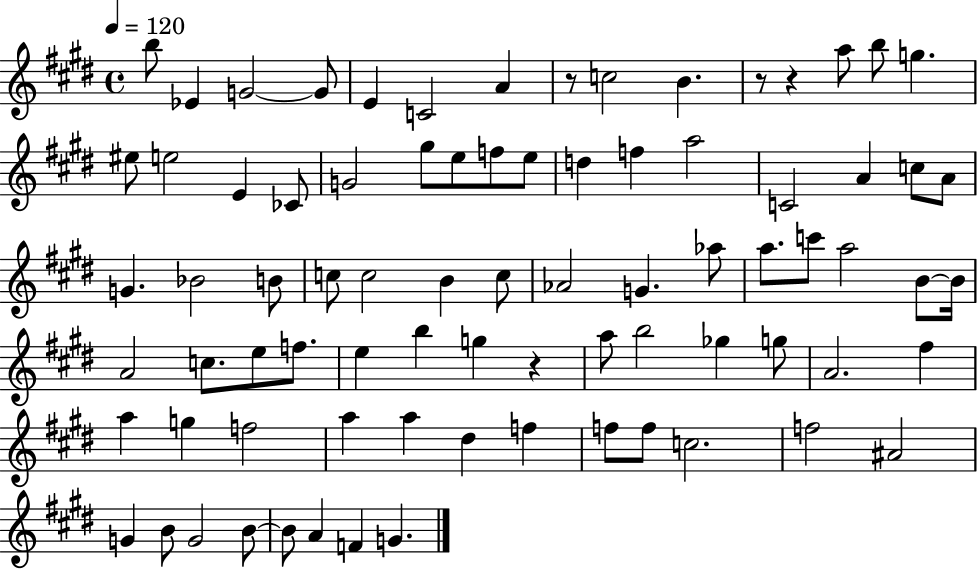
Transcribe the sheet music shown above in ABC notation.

X:1
T:
M:C
L:1/8
Q:1/4=120
K:E
b _E2 =G4- =G | E2 =C4 A2 | z =c4 B3 | z z2 a b =g3 |
^e =e4 =E2 _C | =G4 ^g e =f e | =d2 =f2 a4 | =C4 A2 =c A |
=G3 _B4 =B | =c =c4 B2 =c | _A4 =G3 _a | a3/2 =c' a4 B- B/2 |
A4 =c3/2 e =f3/2 | e2 b2 =g2 z2 | a b4 _g2 =g | A6 f2 |
a2 =g2 =f4 | a2 a2 d2 =f2 | =f =f =c6 | =f4 ^A4 |
=G2 B =G4 B- | B A2 =F2 =G3 |]